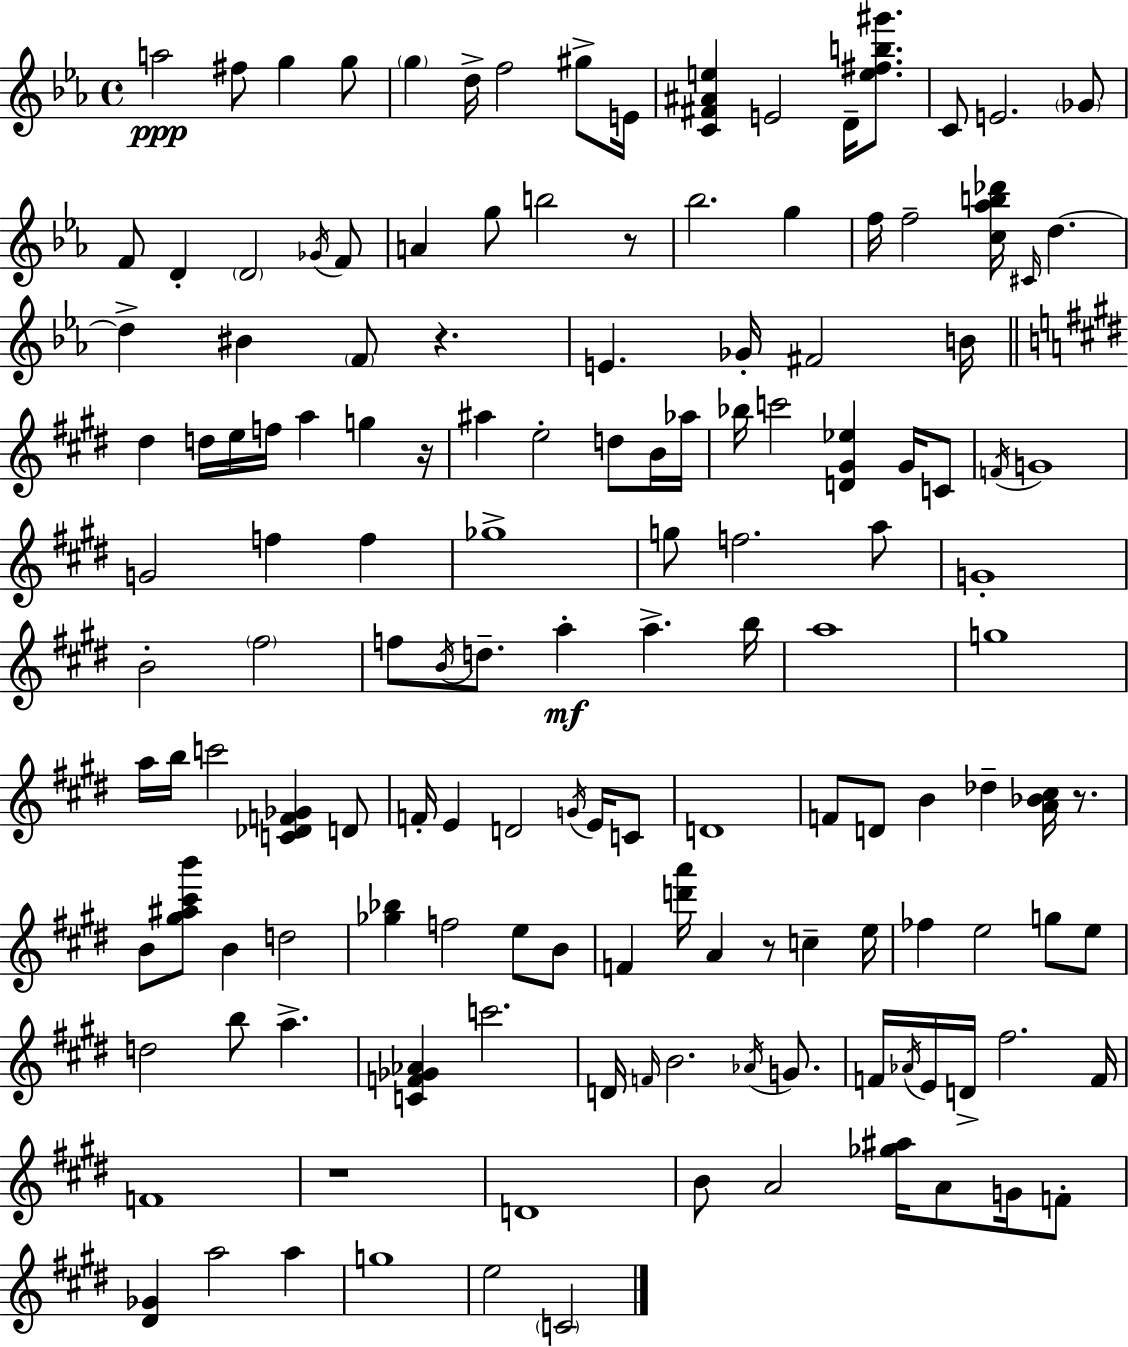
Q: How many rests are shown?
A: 6